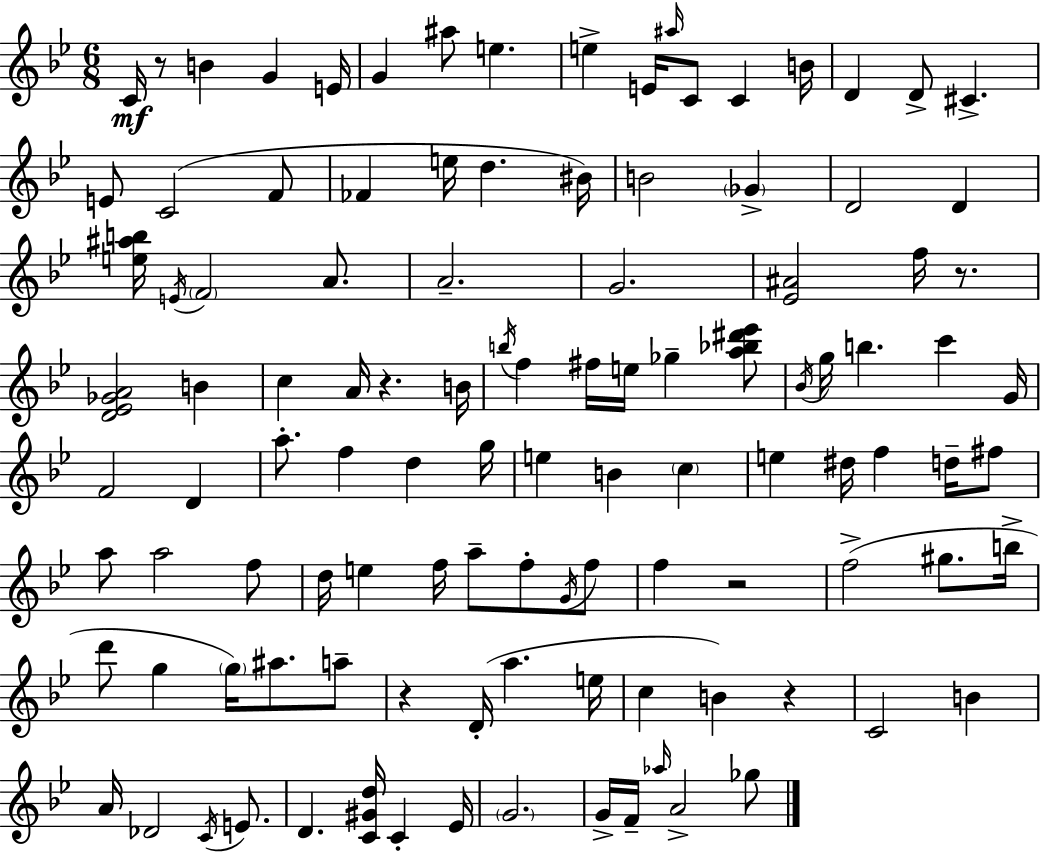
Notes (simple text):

C4/s R/e B4/q G4/q E4/s G4/q A#5/e E5/q. E5/q E4/s {A#5/s} C4/e C4/q B4/s D4/q D4/e C#4/q. E4/e C4/h F4/e Fb4/q E5/s D5/q. B#4/s B4/h Gb4/q D4/h D4/q [E5,A#5,B5]/s {E4/s} F4/h A4/e. A4/h. G4/h. [Eb4,A#4]/h F5/s R/e. [D4,Eb4,Gb4,A4]/h B4/q C5/q A4/s R/q. B4/s {B5/s} F5/q F#5/s E5/s Gb5/q [A5,Bb5,D#6,Eb6]/e {Bb4/s} G5/s B5/q. C6/q G4/s F4/h D4/q A5/e. F5/q D5/q G5/s E5/q B4/q C5/q E5/q D#5/s F5/q D5/s F#5/e A5/e A5/h F5/e D5/s E5/q F5/s A5/e F5/e {G4/s} F5/e F5/q R/h F5/h G#5/e. B5/s D6/e G5/q G5/s A#5/e. A5/e R/q D4/s A5/q. E5/s C5/q B4/q R/q C4/h B4/q A4/s Db4/h {C4/s} E4/e. D4/q. [C4,G#4,D5]/s C4/q Eb4/s G4/h. G4/s F4/s {Ab5/s} A4/h Gb5/e